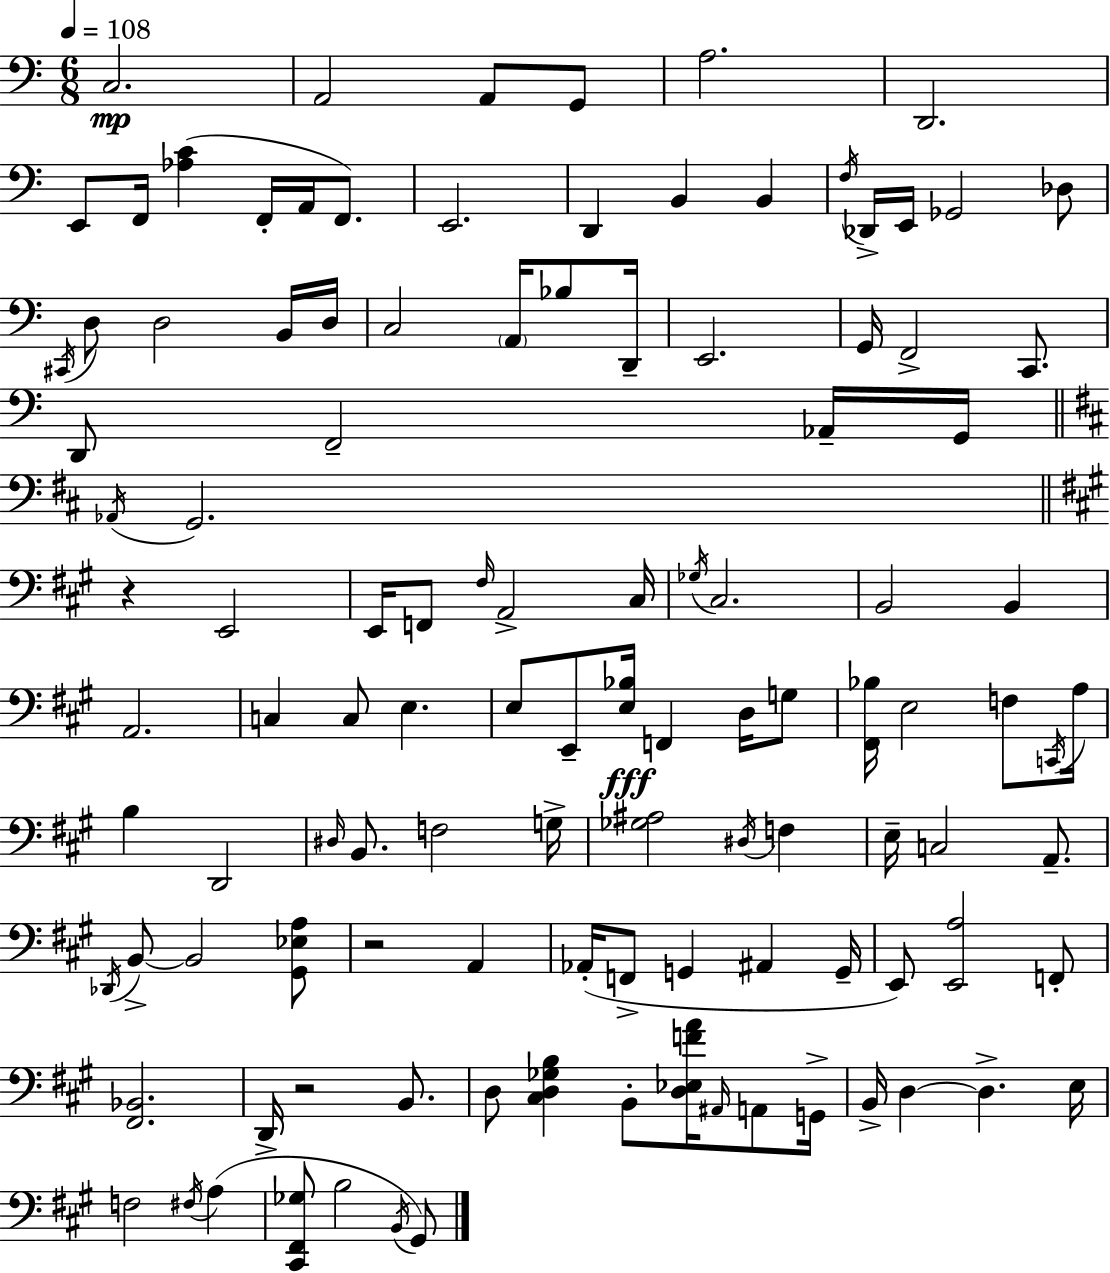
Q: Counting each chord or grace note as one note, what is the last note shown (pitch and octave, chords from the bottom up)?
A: G#2